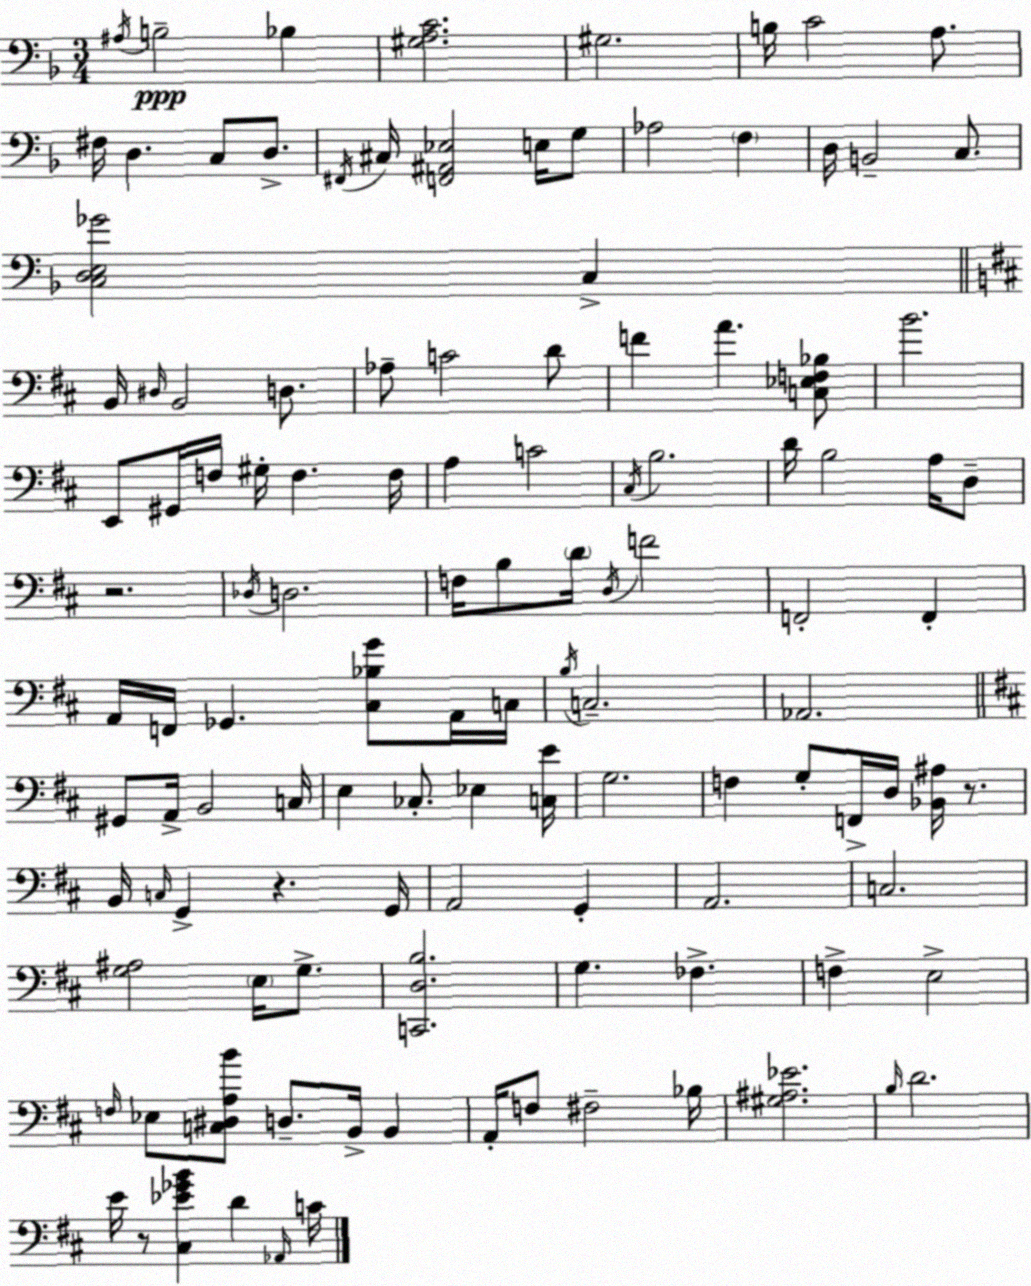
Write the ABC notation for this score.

X:1
T:
M:3/4
L:1/8
K:F clef=bass
{/^A,/2} !ppp!!tenuto!=B,4 _B,2 | [^G,A,C]6 | ^G,6 | =B,/2 C4 A,3/2 |
^F,/2 D,3 C, !accent!D,3/2 | {/^F,,/2} ^C,/2 [=F,,^A,,_E,]4 =E,/2 G, | _A,4 F,2 | D,/2 !tenuto!=B,,4 C,3/2 |
[C,D,E,_G]4 !accent!C,2 ||
K:D clef=bass
B,,/2 {^D,/2} B,,4 =D,3/2 | !tenuto!_A, =C4 D | =F2 A3 [=C,_E,=F,_B,] | B6 |
E,, ^G,,/2 =F,/2 .^G,/2 =F,3 =F,/2 | A,2 =C4 | {/C,/2} B,6 | D/2 B,4 A,/2 !tenuto!D, |
z6 | {/_D,/2} =D,6 | =F,/2 B, D/2 {/D,/2} =F4 | .=F,,4 .=F,,2 |
A,,/2 =F,,/2 _G,,3 [C,_B,=G] A,,/2 =C,/2 | {/B,/2} !tenuto!=C,6 | _A,,6 ||
K:D clef=bass
^G,, !accent!A,,/2 B,,4 =C,/2 | E,2 ._C,3/2 _E,2 [=C,=E]/2 | G,6 | =F,2 .G, !accent!=F,,/2 D,/2 [_B,,^A,]/2 z3/2 |
B,,/2 {=C,/2} !accent!G,,2 z3 G,,/2 | A,,4 .G,,2 | A,,6 | =C,6 |
[G,^A,]4 E,/2 !accent!G,3/2 | [=C,,D,B,]6 | G,3 !accent!_F,3 | !accent!=F,2 !accent!E,4 |
{=F,/2} _E, [=C,^D,A,B] !tenuto!=D,3/2 !accent!B,,/2 B,,2 | .A,,/2 =F, !tenuto!^F,4 _B,/2 | [^G,^A,_E]6 | {B,/2} D6 |
E/2 z [C,_E_GB]2 D2 {_A,,/2} =C/2 |]